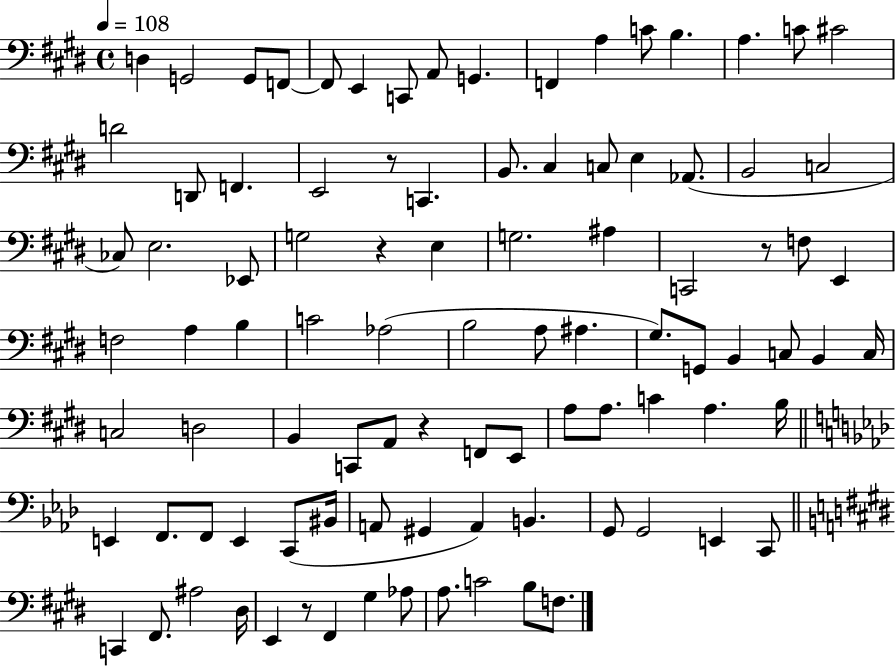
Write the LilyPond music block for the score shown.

{
  \clef bass
  \time 4/4
  \defaultTimeSignature
  \key e \major
  \tempo 4 = 108
  d4 g,2 g,8 f,8~ | f,8 e,4 c,8 a,8 g,4. | f,4 a4 c'8 b4. | a4. c'8 cis'2 | \break d'2 d,8 f,4. | e,2 r8 c,4. | b,8. cis4 c8 e4 aes,8.( | b,2 c2 | \break ces8) e2. ees,8 | g2 r4 e4 | g2. ais4 | c,2 r8 f8 e,4 | \break f2 a4 b4 | c'2 aes2( | b2 a8 ais4. | gis8.) g,8 b,4 c8 b,4 c16 | \break c2 d2 | b,4 c,8 a,8 r4 f,8 e,8 | a8 a8. c'4 a4. b16 | \bar "||" \break \key f \minor e,4 f,8. f,8 e,4 c,8( bis,16 | a,8 gis,4 a,4) b,4. | g,8 g,2 e,4 c,8 | \bar "||" \break \key e \major c,4 fis,8. ais2 dis16 | e,4 r8 fis,4 gis4 aes8 | a8. c'2 b8 f8. | \bar "|."
}